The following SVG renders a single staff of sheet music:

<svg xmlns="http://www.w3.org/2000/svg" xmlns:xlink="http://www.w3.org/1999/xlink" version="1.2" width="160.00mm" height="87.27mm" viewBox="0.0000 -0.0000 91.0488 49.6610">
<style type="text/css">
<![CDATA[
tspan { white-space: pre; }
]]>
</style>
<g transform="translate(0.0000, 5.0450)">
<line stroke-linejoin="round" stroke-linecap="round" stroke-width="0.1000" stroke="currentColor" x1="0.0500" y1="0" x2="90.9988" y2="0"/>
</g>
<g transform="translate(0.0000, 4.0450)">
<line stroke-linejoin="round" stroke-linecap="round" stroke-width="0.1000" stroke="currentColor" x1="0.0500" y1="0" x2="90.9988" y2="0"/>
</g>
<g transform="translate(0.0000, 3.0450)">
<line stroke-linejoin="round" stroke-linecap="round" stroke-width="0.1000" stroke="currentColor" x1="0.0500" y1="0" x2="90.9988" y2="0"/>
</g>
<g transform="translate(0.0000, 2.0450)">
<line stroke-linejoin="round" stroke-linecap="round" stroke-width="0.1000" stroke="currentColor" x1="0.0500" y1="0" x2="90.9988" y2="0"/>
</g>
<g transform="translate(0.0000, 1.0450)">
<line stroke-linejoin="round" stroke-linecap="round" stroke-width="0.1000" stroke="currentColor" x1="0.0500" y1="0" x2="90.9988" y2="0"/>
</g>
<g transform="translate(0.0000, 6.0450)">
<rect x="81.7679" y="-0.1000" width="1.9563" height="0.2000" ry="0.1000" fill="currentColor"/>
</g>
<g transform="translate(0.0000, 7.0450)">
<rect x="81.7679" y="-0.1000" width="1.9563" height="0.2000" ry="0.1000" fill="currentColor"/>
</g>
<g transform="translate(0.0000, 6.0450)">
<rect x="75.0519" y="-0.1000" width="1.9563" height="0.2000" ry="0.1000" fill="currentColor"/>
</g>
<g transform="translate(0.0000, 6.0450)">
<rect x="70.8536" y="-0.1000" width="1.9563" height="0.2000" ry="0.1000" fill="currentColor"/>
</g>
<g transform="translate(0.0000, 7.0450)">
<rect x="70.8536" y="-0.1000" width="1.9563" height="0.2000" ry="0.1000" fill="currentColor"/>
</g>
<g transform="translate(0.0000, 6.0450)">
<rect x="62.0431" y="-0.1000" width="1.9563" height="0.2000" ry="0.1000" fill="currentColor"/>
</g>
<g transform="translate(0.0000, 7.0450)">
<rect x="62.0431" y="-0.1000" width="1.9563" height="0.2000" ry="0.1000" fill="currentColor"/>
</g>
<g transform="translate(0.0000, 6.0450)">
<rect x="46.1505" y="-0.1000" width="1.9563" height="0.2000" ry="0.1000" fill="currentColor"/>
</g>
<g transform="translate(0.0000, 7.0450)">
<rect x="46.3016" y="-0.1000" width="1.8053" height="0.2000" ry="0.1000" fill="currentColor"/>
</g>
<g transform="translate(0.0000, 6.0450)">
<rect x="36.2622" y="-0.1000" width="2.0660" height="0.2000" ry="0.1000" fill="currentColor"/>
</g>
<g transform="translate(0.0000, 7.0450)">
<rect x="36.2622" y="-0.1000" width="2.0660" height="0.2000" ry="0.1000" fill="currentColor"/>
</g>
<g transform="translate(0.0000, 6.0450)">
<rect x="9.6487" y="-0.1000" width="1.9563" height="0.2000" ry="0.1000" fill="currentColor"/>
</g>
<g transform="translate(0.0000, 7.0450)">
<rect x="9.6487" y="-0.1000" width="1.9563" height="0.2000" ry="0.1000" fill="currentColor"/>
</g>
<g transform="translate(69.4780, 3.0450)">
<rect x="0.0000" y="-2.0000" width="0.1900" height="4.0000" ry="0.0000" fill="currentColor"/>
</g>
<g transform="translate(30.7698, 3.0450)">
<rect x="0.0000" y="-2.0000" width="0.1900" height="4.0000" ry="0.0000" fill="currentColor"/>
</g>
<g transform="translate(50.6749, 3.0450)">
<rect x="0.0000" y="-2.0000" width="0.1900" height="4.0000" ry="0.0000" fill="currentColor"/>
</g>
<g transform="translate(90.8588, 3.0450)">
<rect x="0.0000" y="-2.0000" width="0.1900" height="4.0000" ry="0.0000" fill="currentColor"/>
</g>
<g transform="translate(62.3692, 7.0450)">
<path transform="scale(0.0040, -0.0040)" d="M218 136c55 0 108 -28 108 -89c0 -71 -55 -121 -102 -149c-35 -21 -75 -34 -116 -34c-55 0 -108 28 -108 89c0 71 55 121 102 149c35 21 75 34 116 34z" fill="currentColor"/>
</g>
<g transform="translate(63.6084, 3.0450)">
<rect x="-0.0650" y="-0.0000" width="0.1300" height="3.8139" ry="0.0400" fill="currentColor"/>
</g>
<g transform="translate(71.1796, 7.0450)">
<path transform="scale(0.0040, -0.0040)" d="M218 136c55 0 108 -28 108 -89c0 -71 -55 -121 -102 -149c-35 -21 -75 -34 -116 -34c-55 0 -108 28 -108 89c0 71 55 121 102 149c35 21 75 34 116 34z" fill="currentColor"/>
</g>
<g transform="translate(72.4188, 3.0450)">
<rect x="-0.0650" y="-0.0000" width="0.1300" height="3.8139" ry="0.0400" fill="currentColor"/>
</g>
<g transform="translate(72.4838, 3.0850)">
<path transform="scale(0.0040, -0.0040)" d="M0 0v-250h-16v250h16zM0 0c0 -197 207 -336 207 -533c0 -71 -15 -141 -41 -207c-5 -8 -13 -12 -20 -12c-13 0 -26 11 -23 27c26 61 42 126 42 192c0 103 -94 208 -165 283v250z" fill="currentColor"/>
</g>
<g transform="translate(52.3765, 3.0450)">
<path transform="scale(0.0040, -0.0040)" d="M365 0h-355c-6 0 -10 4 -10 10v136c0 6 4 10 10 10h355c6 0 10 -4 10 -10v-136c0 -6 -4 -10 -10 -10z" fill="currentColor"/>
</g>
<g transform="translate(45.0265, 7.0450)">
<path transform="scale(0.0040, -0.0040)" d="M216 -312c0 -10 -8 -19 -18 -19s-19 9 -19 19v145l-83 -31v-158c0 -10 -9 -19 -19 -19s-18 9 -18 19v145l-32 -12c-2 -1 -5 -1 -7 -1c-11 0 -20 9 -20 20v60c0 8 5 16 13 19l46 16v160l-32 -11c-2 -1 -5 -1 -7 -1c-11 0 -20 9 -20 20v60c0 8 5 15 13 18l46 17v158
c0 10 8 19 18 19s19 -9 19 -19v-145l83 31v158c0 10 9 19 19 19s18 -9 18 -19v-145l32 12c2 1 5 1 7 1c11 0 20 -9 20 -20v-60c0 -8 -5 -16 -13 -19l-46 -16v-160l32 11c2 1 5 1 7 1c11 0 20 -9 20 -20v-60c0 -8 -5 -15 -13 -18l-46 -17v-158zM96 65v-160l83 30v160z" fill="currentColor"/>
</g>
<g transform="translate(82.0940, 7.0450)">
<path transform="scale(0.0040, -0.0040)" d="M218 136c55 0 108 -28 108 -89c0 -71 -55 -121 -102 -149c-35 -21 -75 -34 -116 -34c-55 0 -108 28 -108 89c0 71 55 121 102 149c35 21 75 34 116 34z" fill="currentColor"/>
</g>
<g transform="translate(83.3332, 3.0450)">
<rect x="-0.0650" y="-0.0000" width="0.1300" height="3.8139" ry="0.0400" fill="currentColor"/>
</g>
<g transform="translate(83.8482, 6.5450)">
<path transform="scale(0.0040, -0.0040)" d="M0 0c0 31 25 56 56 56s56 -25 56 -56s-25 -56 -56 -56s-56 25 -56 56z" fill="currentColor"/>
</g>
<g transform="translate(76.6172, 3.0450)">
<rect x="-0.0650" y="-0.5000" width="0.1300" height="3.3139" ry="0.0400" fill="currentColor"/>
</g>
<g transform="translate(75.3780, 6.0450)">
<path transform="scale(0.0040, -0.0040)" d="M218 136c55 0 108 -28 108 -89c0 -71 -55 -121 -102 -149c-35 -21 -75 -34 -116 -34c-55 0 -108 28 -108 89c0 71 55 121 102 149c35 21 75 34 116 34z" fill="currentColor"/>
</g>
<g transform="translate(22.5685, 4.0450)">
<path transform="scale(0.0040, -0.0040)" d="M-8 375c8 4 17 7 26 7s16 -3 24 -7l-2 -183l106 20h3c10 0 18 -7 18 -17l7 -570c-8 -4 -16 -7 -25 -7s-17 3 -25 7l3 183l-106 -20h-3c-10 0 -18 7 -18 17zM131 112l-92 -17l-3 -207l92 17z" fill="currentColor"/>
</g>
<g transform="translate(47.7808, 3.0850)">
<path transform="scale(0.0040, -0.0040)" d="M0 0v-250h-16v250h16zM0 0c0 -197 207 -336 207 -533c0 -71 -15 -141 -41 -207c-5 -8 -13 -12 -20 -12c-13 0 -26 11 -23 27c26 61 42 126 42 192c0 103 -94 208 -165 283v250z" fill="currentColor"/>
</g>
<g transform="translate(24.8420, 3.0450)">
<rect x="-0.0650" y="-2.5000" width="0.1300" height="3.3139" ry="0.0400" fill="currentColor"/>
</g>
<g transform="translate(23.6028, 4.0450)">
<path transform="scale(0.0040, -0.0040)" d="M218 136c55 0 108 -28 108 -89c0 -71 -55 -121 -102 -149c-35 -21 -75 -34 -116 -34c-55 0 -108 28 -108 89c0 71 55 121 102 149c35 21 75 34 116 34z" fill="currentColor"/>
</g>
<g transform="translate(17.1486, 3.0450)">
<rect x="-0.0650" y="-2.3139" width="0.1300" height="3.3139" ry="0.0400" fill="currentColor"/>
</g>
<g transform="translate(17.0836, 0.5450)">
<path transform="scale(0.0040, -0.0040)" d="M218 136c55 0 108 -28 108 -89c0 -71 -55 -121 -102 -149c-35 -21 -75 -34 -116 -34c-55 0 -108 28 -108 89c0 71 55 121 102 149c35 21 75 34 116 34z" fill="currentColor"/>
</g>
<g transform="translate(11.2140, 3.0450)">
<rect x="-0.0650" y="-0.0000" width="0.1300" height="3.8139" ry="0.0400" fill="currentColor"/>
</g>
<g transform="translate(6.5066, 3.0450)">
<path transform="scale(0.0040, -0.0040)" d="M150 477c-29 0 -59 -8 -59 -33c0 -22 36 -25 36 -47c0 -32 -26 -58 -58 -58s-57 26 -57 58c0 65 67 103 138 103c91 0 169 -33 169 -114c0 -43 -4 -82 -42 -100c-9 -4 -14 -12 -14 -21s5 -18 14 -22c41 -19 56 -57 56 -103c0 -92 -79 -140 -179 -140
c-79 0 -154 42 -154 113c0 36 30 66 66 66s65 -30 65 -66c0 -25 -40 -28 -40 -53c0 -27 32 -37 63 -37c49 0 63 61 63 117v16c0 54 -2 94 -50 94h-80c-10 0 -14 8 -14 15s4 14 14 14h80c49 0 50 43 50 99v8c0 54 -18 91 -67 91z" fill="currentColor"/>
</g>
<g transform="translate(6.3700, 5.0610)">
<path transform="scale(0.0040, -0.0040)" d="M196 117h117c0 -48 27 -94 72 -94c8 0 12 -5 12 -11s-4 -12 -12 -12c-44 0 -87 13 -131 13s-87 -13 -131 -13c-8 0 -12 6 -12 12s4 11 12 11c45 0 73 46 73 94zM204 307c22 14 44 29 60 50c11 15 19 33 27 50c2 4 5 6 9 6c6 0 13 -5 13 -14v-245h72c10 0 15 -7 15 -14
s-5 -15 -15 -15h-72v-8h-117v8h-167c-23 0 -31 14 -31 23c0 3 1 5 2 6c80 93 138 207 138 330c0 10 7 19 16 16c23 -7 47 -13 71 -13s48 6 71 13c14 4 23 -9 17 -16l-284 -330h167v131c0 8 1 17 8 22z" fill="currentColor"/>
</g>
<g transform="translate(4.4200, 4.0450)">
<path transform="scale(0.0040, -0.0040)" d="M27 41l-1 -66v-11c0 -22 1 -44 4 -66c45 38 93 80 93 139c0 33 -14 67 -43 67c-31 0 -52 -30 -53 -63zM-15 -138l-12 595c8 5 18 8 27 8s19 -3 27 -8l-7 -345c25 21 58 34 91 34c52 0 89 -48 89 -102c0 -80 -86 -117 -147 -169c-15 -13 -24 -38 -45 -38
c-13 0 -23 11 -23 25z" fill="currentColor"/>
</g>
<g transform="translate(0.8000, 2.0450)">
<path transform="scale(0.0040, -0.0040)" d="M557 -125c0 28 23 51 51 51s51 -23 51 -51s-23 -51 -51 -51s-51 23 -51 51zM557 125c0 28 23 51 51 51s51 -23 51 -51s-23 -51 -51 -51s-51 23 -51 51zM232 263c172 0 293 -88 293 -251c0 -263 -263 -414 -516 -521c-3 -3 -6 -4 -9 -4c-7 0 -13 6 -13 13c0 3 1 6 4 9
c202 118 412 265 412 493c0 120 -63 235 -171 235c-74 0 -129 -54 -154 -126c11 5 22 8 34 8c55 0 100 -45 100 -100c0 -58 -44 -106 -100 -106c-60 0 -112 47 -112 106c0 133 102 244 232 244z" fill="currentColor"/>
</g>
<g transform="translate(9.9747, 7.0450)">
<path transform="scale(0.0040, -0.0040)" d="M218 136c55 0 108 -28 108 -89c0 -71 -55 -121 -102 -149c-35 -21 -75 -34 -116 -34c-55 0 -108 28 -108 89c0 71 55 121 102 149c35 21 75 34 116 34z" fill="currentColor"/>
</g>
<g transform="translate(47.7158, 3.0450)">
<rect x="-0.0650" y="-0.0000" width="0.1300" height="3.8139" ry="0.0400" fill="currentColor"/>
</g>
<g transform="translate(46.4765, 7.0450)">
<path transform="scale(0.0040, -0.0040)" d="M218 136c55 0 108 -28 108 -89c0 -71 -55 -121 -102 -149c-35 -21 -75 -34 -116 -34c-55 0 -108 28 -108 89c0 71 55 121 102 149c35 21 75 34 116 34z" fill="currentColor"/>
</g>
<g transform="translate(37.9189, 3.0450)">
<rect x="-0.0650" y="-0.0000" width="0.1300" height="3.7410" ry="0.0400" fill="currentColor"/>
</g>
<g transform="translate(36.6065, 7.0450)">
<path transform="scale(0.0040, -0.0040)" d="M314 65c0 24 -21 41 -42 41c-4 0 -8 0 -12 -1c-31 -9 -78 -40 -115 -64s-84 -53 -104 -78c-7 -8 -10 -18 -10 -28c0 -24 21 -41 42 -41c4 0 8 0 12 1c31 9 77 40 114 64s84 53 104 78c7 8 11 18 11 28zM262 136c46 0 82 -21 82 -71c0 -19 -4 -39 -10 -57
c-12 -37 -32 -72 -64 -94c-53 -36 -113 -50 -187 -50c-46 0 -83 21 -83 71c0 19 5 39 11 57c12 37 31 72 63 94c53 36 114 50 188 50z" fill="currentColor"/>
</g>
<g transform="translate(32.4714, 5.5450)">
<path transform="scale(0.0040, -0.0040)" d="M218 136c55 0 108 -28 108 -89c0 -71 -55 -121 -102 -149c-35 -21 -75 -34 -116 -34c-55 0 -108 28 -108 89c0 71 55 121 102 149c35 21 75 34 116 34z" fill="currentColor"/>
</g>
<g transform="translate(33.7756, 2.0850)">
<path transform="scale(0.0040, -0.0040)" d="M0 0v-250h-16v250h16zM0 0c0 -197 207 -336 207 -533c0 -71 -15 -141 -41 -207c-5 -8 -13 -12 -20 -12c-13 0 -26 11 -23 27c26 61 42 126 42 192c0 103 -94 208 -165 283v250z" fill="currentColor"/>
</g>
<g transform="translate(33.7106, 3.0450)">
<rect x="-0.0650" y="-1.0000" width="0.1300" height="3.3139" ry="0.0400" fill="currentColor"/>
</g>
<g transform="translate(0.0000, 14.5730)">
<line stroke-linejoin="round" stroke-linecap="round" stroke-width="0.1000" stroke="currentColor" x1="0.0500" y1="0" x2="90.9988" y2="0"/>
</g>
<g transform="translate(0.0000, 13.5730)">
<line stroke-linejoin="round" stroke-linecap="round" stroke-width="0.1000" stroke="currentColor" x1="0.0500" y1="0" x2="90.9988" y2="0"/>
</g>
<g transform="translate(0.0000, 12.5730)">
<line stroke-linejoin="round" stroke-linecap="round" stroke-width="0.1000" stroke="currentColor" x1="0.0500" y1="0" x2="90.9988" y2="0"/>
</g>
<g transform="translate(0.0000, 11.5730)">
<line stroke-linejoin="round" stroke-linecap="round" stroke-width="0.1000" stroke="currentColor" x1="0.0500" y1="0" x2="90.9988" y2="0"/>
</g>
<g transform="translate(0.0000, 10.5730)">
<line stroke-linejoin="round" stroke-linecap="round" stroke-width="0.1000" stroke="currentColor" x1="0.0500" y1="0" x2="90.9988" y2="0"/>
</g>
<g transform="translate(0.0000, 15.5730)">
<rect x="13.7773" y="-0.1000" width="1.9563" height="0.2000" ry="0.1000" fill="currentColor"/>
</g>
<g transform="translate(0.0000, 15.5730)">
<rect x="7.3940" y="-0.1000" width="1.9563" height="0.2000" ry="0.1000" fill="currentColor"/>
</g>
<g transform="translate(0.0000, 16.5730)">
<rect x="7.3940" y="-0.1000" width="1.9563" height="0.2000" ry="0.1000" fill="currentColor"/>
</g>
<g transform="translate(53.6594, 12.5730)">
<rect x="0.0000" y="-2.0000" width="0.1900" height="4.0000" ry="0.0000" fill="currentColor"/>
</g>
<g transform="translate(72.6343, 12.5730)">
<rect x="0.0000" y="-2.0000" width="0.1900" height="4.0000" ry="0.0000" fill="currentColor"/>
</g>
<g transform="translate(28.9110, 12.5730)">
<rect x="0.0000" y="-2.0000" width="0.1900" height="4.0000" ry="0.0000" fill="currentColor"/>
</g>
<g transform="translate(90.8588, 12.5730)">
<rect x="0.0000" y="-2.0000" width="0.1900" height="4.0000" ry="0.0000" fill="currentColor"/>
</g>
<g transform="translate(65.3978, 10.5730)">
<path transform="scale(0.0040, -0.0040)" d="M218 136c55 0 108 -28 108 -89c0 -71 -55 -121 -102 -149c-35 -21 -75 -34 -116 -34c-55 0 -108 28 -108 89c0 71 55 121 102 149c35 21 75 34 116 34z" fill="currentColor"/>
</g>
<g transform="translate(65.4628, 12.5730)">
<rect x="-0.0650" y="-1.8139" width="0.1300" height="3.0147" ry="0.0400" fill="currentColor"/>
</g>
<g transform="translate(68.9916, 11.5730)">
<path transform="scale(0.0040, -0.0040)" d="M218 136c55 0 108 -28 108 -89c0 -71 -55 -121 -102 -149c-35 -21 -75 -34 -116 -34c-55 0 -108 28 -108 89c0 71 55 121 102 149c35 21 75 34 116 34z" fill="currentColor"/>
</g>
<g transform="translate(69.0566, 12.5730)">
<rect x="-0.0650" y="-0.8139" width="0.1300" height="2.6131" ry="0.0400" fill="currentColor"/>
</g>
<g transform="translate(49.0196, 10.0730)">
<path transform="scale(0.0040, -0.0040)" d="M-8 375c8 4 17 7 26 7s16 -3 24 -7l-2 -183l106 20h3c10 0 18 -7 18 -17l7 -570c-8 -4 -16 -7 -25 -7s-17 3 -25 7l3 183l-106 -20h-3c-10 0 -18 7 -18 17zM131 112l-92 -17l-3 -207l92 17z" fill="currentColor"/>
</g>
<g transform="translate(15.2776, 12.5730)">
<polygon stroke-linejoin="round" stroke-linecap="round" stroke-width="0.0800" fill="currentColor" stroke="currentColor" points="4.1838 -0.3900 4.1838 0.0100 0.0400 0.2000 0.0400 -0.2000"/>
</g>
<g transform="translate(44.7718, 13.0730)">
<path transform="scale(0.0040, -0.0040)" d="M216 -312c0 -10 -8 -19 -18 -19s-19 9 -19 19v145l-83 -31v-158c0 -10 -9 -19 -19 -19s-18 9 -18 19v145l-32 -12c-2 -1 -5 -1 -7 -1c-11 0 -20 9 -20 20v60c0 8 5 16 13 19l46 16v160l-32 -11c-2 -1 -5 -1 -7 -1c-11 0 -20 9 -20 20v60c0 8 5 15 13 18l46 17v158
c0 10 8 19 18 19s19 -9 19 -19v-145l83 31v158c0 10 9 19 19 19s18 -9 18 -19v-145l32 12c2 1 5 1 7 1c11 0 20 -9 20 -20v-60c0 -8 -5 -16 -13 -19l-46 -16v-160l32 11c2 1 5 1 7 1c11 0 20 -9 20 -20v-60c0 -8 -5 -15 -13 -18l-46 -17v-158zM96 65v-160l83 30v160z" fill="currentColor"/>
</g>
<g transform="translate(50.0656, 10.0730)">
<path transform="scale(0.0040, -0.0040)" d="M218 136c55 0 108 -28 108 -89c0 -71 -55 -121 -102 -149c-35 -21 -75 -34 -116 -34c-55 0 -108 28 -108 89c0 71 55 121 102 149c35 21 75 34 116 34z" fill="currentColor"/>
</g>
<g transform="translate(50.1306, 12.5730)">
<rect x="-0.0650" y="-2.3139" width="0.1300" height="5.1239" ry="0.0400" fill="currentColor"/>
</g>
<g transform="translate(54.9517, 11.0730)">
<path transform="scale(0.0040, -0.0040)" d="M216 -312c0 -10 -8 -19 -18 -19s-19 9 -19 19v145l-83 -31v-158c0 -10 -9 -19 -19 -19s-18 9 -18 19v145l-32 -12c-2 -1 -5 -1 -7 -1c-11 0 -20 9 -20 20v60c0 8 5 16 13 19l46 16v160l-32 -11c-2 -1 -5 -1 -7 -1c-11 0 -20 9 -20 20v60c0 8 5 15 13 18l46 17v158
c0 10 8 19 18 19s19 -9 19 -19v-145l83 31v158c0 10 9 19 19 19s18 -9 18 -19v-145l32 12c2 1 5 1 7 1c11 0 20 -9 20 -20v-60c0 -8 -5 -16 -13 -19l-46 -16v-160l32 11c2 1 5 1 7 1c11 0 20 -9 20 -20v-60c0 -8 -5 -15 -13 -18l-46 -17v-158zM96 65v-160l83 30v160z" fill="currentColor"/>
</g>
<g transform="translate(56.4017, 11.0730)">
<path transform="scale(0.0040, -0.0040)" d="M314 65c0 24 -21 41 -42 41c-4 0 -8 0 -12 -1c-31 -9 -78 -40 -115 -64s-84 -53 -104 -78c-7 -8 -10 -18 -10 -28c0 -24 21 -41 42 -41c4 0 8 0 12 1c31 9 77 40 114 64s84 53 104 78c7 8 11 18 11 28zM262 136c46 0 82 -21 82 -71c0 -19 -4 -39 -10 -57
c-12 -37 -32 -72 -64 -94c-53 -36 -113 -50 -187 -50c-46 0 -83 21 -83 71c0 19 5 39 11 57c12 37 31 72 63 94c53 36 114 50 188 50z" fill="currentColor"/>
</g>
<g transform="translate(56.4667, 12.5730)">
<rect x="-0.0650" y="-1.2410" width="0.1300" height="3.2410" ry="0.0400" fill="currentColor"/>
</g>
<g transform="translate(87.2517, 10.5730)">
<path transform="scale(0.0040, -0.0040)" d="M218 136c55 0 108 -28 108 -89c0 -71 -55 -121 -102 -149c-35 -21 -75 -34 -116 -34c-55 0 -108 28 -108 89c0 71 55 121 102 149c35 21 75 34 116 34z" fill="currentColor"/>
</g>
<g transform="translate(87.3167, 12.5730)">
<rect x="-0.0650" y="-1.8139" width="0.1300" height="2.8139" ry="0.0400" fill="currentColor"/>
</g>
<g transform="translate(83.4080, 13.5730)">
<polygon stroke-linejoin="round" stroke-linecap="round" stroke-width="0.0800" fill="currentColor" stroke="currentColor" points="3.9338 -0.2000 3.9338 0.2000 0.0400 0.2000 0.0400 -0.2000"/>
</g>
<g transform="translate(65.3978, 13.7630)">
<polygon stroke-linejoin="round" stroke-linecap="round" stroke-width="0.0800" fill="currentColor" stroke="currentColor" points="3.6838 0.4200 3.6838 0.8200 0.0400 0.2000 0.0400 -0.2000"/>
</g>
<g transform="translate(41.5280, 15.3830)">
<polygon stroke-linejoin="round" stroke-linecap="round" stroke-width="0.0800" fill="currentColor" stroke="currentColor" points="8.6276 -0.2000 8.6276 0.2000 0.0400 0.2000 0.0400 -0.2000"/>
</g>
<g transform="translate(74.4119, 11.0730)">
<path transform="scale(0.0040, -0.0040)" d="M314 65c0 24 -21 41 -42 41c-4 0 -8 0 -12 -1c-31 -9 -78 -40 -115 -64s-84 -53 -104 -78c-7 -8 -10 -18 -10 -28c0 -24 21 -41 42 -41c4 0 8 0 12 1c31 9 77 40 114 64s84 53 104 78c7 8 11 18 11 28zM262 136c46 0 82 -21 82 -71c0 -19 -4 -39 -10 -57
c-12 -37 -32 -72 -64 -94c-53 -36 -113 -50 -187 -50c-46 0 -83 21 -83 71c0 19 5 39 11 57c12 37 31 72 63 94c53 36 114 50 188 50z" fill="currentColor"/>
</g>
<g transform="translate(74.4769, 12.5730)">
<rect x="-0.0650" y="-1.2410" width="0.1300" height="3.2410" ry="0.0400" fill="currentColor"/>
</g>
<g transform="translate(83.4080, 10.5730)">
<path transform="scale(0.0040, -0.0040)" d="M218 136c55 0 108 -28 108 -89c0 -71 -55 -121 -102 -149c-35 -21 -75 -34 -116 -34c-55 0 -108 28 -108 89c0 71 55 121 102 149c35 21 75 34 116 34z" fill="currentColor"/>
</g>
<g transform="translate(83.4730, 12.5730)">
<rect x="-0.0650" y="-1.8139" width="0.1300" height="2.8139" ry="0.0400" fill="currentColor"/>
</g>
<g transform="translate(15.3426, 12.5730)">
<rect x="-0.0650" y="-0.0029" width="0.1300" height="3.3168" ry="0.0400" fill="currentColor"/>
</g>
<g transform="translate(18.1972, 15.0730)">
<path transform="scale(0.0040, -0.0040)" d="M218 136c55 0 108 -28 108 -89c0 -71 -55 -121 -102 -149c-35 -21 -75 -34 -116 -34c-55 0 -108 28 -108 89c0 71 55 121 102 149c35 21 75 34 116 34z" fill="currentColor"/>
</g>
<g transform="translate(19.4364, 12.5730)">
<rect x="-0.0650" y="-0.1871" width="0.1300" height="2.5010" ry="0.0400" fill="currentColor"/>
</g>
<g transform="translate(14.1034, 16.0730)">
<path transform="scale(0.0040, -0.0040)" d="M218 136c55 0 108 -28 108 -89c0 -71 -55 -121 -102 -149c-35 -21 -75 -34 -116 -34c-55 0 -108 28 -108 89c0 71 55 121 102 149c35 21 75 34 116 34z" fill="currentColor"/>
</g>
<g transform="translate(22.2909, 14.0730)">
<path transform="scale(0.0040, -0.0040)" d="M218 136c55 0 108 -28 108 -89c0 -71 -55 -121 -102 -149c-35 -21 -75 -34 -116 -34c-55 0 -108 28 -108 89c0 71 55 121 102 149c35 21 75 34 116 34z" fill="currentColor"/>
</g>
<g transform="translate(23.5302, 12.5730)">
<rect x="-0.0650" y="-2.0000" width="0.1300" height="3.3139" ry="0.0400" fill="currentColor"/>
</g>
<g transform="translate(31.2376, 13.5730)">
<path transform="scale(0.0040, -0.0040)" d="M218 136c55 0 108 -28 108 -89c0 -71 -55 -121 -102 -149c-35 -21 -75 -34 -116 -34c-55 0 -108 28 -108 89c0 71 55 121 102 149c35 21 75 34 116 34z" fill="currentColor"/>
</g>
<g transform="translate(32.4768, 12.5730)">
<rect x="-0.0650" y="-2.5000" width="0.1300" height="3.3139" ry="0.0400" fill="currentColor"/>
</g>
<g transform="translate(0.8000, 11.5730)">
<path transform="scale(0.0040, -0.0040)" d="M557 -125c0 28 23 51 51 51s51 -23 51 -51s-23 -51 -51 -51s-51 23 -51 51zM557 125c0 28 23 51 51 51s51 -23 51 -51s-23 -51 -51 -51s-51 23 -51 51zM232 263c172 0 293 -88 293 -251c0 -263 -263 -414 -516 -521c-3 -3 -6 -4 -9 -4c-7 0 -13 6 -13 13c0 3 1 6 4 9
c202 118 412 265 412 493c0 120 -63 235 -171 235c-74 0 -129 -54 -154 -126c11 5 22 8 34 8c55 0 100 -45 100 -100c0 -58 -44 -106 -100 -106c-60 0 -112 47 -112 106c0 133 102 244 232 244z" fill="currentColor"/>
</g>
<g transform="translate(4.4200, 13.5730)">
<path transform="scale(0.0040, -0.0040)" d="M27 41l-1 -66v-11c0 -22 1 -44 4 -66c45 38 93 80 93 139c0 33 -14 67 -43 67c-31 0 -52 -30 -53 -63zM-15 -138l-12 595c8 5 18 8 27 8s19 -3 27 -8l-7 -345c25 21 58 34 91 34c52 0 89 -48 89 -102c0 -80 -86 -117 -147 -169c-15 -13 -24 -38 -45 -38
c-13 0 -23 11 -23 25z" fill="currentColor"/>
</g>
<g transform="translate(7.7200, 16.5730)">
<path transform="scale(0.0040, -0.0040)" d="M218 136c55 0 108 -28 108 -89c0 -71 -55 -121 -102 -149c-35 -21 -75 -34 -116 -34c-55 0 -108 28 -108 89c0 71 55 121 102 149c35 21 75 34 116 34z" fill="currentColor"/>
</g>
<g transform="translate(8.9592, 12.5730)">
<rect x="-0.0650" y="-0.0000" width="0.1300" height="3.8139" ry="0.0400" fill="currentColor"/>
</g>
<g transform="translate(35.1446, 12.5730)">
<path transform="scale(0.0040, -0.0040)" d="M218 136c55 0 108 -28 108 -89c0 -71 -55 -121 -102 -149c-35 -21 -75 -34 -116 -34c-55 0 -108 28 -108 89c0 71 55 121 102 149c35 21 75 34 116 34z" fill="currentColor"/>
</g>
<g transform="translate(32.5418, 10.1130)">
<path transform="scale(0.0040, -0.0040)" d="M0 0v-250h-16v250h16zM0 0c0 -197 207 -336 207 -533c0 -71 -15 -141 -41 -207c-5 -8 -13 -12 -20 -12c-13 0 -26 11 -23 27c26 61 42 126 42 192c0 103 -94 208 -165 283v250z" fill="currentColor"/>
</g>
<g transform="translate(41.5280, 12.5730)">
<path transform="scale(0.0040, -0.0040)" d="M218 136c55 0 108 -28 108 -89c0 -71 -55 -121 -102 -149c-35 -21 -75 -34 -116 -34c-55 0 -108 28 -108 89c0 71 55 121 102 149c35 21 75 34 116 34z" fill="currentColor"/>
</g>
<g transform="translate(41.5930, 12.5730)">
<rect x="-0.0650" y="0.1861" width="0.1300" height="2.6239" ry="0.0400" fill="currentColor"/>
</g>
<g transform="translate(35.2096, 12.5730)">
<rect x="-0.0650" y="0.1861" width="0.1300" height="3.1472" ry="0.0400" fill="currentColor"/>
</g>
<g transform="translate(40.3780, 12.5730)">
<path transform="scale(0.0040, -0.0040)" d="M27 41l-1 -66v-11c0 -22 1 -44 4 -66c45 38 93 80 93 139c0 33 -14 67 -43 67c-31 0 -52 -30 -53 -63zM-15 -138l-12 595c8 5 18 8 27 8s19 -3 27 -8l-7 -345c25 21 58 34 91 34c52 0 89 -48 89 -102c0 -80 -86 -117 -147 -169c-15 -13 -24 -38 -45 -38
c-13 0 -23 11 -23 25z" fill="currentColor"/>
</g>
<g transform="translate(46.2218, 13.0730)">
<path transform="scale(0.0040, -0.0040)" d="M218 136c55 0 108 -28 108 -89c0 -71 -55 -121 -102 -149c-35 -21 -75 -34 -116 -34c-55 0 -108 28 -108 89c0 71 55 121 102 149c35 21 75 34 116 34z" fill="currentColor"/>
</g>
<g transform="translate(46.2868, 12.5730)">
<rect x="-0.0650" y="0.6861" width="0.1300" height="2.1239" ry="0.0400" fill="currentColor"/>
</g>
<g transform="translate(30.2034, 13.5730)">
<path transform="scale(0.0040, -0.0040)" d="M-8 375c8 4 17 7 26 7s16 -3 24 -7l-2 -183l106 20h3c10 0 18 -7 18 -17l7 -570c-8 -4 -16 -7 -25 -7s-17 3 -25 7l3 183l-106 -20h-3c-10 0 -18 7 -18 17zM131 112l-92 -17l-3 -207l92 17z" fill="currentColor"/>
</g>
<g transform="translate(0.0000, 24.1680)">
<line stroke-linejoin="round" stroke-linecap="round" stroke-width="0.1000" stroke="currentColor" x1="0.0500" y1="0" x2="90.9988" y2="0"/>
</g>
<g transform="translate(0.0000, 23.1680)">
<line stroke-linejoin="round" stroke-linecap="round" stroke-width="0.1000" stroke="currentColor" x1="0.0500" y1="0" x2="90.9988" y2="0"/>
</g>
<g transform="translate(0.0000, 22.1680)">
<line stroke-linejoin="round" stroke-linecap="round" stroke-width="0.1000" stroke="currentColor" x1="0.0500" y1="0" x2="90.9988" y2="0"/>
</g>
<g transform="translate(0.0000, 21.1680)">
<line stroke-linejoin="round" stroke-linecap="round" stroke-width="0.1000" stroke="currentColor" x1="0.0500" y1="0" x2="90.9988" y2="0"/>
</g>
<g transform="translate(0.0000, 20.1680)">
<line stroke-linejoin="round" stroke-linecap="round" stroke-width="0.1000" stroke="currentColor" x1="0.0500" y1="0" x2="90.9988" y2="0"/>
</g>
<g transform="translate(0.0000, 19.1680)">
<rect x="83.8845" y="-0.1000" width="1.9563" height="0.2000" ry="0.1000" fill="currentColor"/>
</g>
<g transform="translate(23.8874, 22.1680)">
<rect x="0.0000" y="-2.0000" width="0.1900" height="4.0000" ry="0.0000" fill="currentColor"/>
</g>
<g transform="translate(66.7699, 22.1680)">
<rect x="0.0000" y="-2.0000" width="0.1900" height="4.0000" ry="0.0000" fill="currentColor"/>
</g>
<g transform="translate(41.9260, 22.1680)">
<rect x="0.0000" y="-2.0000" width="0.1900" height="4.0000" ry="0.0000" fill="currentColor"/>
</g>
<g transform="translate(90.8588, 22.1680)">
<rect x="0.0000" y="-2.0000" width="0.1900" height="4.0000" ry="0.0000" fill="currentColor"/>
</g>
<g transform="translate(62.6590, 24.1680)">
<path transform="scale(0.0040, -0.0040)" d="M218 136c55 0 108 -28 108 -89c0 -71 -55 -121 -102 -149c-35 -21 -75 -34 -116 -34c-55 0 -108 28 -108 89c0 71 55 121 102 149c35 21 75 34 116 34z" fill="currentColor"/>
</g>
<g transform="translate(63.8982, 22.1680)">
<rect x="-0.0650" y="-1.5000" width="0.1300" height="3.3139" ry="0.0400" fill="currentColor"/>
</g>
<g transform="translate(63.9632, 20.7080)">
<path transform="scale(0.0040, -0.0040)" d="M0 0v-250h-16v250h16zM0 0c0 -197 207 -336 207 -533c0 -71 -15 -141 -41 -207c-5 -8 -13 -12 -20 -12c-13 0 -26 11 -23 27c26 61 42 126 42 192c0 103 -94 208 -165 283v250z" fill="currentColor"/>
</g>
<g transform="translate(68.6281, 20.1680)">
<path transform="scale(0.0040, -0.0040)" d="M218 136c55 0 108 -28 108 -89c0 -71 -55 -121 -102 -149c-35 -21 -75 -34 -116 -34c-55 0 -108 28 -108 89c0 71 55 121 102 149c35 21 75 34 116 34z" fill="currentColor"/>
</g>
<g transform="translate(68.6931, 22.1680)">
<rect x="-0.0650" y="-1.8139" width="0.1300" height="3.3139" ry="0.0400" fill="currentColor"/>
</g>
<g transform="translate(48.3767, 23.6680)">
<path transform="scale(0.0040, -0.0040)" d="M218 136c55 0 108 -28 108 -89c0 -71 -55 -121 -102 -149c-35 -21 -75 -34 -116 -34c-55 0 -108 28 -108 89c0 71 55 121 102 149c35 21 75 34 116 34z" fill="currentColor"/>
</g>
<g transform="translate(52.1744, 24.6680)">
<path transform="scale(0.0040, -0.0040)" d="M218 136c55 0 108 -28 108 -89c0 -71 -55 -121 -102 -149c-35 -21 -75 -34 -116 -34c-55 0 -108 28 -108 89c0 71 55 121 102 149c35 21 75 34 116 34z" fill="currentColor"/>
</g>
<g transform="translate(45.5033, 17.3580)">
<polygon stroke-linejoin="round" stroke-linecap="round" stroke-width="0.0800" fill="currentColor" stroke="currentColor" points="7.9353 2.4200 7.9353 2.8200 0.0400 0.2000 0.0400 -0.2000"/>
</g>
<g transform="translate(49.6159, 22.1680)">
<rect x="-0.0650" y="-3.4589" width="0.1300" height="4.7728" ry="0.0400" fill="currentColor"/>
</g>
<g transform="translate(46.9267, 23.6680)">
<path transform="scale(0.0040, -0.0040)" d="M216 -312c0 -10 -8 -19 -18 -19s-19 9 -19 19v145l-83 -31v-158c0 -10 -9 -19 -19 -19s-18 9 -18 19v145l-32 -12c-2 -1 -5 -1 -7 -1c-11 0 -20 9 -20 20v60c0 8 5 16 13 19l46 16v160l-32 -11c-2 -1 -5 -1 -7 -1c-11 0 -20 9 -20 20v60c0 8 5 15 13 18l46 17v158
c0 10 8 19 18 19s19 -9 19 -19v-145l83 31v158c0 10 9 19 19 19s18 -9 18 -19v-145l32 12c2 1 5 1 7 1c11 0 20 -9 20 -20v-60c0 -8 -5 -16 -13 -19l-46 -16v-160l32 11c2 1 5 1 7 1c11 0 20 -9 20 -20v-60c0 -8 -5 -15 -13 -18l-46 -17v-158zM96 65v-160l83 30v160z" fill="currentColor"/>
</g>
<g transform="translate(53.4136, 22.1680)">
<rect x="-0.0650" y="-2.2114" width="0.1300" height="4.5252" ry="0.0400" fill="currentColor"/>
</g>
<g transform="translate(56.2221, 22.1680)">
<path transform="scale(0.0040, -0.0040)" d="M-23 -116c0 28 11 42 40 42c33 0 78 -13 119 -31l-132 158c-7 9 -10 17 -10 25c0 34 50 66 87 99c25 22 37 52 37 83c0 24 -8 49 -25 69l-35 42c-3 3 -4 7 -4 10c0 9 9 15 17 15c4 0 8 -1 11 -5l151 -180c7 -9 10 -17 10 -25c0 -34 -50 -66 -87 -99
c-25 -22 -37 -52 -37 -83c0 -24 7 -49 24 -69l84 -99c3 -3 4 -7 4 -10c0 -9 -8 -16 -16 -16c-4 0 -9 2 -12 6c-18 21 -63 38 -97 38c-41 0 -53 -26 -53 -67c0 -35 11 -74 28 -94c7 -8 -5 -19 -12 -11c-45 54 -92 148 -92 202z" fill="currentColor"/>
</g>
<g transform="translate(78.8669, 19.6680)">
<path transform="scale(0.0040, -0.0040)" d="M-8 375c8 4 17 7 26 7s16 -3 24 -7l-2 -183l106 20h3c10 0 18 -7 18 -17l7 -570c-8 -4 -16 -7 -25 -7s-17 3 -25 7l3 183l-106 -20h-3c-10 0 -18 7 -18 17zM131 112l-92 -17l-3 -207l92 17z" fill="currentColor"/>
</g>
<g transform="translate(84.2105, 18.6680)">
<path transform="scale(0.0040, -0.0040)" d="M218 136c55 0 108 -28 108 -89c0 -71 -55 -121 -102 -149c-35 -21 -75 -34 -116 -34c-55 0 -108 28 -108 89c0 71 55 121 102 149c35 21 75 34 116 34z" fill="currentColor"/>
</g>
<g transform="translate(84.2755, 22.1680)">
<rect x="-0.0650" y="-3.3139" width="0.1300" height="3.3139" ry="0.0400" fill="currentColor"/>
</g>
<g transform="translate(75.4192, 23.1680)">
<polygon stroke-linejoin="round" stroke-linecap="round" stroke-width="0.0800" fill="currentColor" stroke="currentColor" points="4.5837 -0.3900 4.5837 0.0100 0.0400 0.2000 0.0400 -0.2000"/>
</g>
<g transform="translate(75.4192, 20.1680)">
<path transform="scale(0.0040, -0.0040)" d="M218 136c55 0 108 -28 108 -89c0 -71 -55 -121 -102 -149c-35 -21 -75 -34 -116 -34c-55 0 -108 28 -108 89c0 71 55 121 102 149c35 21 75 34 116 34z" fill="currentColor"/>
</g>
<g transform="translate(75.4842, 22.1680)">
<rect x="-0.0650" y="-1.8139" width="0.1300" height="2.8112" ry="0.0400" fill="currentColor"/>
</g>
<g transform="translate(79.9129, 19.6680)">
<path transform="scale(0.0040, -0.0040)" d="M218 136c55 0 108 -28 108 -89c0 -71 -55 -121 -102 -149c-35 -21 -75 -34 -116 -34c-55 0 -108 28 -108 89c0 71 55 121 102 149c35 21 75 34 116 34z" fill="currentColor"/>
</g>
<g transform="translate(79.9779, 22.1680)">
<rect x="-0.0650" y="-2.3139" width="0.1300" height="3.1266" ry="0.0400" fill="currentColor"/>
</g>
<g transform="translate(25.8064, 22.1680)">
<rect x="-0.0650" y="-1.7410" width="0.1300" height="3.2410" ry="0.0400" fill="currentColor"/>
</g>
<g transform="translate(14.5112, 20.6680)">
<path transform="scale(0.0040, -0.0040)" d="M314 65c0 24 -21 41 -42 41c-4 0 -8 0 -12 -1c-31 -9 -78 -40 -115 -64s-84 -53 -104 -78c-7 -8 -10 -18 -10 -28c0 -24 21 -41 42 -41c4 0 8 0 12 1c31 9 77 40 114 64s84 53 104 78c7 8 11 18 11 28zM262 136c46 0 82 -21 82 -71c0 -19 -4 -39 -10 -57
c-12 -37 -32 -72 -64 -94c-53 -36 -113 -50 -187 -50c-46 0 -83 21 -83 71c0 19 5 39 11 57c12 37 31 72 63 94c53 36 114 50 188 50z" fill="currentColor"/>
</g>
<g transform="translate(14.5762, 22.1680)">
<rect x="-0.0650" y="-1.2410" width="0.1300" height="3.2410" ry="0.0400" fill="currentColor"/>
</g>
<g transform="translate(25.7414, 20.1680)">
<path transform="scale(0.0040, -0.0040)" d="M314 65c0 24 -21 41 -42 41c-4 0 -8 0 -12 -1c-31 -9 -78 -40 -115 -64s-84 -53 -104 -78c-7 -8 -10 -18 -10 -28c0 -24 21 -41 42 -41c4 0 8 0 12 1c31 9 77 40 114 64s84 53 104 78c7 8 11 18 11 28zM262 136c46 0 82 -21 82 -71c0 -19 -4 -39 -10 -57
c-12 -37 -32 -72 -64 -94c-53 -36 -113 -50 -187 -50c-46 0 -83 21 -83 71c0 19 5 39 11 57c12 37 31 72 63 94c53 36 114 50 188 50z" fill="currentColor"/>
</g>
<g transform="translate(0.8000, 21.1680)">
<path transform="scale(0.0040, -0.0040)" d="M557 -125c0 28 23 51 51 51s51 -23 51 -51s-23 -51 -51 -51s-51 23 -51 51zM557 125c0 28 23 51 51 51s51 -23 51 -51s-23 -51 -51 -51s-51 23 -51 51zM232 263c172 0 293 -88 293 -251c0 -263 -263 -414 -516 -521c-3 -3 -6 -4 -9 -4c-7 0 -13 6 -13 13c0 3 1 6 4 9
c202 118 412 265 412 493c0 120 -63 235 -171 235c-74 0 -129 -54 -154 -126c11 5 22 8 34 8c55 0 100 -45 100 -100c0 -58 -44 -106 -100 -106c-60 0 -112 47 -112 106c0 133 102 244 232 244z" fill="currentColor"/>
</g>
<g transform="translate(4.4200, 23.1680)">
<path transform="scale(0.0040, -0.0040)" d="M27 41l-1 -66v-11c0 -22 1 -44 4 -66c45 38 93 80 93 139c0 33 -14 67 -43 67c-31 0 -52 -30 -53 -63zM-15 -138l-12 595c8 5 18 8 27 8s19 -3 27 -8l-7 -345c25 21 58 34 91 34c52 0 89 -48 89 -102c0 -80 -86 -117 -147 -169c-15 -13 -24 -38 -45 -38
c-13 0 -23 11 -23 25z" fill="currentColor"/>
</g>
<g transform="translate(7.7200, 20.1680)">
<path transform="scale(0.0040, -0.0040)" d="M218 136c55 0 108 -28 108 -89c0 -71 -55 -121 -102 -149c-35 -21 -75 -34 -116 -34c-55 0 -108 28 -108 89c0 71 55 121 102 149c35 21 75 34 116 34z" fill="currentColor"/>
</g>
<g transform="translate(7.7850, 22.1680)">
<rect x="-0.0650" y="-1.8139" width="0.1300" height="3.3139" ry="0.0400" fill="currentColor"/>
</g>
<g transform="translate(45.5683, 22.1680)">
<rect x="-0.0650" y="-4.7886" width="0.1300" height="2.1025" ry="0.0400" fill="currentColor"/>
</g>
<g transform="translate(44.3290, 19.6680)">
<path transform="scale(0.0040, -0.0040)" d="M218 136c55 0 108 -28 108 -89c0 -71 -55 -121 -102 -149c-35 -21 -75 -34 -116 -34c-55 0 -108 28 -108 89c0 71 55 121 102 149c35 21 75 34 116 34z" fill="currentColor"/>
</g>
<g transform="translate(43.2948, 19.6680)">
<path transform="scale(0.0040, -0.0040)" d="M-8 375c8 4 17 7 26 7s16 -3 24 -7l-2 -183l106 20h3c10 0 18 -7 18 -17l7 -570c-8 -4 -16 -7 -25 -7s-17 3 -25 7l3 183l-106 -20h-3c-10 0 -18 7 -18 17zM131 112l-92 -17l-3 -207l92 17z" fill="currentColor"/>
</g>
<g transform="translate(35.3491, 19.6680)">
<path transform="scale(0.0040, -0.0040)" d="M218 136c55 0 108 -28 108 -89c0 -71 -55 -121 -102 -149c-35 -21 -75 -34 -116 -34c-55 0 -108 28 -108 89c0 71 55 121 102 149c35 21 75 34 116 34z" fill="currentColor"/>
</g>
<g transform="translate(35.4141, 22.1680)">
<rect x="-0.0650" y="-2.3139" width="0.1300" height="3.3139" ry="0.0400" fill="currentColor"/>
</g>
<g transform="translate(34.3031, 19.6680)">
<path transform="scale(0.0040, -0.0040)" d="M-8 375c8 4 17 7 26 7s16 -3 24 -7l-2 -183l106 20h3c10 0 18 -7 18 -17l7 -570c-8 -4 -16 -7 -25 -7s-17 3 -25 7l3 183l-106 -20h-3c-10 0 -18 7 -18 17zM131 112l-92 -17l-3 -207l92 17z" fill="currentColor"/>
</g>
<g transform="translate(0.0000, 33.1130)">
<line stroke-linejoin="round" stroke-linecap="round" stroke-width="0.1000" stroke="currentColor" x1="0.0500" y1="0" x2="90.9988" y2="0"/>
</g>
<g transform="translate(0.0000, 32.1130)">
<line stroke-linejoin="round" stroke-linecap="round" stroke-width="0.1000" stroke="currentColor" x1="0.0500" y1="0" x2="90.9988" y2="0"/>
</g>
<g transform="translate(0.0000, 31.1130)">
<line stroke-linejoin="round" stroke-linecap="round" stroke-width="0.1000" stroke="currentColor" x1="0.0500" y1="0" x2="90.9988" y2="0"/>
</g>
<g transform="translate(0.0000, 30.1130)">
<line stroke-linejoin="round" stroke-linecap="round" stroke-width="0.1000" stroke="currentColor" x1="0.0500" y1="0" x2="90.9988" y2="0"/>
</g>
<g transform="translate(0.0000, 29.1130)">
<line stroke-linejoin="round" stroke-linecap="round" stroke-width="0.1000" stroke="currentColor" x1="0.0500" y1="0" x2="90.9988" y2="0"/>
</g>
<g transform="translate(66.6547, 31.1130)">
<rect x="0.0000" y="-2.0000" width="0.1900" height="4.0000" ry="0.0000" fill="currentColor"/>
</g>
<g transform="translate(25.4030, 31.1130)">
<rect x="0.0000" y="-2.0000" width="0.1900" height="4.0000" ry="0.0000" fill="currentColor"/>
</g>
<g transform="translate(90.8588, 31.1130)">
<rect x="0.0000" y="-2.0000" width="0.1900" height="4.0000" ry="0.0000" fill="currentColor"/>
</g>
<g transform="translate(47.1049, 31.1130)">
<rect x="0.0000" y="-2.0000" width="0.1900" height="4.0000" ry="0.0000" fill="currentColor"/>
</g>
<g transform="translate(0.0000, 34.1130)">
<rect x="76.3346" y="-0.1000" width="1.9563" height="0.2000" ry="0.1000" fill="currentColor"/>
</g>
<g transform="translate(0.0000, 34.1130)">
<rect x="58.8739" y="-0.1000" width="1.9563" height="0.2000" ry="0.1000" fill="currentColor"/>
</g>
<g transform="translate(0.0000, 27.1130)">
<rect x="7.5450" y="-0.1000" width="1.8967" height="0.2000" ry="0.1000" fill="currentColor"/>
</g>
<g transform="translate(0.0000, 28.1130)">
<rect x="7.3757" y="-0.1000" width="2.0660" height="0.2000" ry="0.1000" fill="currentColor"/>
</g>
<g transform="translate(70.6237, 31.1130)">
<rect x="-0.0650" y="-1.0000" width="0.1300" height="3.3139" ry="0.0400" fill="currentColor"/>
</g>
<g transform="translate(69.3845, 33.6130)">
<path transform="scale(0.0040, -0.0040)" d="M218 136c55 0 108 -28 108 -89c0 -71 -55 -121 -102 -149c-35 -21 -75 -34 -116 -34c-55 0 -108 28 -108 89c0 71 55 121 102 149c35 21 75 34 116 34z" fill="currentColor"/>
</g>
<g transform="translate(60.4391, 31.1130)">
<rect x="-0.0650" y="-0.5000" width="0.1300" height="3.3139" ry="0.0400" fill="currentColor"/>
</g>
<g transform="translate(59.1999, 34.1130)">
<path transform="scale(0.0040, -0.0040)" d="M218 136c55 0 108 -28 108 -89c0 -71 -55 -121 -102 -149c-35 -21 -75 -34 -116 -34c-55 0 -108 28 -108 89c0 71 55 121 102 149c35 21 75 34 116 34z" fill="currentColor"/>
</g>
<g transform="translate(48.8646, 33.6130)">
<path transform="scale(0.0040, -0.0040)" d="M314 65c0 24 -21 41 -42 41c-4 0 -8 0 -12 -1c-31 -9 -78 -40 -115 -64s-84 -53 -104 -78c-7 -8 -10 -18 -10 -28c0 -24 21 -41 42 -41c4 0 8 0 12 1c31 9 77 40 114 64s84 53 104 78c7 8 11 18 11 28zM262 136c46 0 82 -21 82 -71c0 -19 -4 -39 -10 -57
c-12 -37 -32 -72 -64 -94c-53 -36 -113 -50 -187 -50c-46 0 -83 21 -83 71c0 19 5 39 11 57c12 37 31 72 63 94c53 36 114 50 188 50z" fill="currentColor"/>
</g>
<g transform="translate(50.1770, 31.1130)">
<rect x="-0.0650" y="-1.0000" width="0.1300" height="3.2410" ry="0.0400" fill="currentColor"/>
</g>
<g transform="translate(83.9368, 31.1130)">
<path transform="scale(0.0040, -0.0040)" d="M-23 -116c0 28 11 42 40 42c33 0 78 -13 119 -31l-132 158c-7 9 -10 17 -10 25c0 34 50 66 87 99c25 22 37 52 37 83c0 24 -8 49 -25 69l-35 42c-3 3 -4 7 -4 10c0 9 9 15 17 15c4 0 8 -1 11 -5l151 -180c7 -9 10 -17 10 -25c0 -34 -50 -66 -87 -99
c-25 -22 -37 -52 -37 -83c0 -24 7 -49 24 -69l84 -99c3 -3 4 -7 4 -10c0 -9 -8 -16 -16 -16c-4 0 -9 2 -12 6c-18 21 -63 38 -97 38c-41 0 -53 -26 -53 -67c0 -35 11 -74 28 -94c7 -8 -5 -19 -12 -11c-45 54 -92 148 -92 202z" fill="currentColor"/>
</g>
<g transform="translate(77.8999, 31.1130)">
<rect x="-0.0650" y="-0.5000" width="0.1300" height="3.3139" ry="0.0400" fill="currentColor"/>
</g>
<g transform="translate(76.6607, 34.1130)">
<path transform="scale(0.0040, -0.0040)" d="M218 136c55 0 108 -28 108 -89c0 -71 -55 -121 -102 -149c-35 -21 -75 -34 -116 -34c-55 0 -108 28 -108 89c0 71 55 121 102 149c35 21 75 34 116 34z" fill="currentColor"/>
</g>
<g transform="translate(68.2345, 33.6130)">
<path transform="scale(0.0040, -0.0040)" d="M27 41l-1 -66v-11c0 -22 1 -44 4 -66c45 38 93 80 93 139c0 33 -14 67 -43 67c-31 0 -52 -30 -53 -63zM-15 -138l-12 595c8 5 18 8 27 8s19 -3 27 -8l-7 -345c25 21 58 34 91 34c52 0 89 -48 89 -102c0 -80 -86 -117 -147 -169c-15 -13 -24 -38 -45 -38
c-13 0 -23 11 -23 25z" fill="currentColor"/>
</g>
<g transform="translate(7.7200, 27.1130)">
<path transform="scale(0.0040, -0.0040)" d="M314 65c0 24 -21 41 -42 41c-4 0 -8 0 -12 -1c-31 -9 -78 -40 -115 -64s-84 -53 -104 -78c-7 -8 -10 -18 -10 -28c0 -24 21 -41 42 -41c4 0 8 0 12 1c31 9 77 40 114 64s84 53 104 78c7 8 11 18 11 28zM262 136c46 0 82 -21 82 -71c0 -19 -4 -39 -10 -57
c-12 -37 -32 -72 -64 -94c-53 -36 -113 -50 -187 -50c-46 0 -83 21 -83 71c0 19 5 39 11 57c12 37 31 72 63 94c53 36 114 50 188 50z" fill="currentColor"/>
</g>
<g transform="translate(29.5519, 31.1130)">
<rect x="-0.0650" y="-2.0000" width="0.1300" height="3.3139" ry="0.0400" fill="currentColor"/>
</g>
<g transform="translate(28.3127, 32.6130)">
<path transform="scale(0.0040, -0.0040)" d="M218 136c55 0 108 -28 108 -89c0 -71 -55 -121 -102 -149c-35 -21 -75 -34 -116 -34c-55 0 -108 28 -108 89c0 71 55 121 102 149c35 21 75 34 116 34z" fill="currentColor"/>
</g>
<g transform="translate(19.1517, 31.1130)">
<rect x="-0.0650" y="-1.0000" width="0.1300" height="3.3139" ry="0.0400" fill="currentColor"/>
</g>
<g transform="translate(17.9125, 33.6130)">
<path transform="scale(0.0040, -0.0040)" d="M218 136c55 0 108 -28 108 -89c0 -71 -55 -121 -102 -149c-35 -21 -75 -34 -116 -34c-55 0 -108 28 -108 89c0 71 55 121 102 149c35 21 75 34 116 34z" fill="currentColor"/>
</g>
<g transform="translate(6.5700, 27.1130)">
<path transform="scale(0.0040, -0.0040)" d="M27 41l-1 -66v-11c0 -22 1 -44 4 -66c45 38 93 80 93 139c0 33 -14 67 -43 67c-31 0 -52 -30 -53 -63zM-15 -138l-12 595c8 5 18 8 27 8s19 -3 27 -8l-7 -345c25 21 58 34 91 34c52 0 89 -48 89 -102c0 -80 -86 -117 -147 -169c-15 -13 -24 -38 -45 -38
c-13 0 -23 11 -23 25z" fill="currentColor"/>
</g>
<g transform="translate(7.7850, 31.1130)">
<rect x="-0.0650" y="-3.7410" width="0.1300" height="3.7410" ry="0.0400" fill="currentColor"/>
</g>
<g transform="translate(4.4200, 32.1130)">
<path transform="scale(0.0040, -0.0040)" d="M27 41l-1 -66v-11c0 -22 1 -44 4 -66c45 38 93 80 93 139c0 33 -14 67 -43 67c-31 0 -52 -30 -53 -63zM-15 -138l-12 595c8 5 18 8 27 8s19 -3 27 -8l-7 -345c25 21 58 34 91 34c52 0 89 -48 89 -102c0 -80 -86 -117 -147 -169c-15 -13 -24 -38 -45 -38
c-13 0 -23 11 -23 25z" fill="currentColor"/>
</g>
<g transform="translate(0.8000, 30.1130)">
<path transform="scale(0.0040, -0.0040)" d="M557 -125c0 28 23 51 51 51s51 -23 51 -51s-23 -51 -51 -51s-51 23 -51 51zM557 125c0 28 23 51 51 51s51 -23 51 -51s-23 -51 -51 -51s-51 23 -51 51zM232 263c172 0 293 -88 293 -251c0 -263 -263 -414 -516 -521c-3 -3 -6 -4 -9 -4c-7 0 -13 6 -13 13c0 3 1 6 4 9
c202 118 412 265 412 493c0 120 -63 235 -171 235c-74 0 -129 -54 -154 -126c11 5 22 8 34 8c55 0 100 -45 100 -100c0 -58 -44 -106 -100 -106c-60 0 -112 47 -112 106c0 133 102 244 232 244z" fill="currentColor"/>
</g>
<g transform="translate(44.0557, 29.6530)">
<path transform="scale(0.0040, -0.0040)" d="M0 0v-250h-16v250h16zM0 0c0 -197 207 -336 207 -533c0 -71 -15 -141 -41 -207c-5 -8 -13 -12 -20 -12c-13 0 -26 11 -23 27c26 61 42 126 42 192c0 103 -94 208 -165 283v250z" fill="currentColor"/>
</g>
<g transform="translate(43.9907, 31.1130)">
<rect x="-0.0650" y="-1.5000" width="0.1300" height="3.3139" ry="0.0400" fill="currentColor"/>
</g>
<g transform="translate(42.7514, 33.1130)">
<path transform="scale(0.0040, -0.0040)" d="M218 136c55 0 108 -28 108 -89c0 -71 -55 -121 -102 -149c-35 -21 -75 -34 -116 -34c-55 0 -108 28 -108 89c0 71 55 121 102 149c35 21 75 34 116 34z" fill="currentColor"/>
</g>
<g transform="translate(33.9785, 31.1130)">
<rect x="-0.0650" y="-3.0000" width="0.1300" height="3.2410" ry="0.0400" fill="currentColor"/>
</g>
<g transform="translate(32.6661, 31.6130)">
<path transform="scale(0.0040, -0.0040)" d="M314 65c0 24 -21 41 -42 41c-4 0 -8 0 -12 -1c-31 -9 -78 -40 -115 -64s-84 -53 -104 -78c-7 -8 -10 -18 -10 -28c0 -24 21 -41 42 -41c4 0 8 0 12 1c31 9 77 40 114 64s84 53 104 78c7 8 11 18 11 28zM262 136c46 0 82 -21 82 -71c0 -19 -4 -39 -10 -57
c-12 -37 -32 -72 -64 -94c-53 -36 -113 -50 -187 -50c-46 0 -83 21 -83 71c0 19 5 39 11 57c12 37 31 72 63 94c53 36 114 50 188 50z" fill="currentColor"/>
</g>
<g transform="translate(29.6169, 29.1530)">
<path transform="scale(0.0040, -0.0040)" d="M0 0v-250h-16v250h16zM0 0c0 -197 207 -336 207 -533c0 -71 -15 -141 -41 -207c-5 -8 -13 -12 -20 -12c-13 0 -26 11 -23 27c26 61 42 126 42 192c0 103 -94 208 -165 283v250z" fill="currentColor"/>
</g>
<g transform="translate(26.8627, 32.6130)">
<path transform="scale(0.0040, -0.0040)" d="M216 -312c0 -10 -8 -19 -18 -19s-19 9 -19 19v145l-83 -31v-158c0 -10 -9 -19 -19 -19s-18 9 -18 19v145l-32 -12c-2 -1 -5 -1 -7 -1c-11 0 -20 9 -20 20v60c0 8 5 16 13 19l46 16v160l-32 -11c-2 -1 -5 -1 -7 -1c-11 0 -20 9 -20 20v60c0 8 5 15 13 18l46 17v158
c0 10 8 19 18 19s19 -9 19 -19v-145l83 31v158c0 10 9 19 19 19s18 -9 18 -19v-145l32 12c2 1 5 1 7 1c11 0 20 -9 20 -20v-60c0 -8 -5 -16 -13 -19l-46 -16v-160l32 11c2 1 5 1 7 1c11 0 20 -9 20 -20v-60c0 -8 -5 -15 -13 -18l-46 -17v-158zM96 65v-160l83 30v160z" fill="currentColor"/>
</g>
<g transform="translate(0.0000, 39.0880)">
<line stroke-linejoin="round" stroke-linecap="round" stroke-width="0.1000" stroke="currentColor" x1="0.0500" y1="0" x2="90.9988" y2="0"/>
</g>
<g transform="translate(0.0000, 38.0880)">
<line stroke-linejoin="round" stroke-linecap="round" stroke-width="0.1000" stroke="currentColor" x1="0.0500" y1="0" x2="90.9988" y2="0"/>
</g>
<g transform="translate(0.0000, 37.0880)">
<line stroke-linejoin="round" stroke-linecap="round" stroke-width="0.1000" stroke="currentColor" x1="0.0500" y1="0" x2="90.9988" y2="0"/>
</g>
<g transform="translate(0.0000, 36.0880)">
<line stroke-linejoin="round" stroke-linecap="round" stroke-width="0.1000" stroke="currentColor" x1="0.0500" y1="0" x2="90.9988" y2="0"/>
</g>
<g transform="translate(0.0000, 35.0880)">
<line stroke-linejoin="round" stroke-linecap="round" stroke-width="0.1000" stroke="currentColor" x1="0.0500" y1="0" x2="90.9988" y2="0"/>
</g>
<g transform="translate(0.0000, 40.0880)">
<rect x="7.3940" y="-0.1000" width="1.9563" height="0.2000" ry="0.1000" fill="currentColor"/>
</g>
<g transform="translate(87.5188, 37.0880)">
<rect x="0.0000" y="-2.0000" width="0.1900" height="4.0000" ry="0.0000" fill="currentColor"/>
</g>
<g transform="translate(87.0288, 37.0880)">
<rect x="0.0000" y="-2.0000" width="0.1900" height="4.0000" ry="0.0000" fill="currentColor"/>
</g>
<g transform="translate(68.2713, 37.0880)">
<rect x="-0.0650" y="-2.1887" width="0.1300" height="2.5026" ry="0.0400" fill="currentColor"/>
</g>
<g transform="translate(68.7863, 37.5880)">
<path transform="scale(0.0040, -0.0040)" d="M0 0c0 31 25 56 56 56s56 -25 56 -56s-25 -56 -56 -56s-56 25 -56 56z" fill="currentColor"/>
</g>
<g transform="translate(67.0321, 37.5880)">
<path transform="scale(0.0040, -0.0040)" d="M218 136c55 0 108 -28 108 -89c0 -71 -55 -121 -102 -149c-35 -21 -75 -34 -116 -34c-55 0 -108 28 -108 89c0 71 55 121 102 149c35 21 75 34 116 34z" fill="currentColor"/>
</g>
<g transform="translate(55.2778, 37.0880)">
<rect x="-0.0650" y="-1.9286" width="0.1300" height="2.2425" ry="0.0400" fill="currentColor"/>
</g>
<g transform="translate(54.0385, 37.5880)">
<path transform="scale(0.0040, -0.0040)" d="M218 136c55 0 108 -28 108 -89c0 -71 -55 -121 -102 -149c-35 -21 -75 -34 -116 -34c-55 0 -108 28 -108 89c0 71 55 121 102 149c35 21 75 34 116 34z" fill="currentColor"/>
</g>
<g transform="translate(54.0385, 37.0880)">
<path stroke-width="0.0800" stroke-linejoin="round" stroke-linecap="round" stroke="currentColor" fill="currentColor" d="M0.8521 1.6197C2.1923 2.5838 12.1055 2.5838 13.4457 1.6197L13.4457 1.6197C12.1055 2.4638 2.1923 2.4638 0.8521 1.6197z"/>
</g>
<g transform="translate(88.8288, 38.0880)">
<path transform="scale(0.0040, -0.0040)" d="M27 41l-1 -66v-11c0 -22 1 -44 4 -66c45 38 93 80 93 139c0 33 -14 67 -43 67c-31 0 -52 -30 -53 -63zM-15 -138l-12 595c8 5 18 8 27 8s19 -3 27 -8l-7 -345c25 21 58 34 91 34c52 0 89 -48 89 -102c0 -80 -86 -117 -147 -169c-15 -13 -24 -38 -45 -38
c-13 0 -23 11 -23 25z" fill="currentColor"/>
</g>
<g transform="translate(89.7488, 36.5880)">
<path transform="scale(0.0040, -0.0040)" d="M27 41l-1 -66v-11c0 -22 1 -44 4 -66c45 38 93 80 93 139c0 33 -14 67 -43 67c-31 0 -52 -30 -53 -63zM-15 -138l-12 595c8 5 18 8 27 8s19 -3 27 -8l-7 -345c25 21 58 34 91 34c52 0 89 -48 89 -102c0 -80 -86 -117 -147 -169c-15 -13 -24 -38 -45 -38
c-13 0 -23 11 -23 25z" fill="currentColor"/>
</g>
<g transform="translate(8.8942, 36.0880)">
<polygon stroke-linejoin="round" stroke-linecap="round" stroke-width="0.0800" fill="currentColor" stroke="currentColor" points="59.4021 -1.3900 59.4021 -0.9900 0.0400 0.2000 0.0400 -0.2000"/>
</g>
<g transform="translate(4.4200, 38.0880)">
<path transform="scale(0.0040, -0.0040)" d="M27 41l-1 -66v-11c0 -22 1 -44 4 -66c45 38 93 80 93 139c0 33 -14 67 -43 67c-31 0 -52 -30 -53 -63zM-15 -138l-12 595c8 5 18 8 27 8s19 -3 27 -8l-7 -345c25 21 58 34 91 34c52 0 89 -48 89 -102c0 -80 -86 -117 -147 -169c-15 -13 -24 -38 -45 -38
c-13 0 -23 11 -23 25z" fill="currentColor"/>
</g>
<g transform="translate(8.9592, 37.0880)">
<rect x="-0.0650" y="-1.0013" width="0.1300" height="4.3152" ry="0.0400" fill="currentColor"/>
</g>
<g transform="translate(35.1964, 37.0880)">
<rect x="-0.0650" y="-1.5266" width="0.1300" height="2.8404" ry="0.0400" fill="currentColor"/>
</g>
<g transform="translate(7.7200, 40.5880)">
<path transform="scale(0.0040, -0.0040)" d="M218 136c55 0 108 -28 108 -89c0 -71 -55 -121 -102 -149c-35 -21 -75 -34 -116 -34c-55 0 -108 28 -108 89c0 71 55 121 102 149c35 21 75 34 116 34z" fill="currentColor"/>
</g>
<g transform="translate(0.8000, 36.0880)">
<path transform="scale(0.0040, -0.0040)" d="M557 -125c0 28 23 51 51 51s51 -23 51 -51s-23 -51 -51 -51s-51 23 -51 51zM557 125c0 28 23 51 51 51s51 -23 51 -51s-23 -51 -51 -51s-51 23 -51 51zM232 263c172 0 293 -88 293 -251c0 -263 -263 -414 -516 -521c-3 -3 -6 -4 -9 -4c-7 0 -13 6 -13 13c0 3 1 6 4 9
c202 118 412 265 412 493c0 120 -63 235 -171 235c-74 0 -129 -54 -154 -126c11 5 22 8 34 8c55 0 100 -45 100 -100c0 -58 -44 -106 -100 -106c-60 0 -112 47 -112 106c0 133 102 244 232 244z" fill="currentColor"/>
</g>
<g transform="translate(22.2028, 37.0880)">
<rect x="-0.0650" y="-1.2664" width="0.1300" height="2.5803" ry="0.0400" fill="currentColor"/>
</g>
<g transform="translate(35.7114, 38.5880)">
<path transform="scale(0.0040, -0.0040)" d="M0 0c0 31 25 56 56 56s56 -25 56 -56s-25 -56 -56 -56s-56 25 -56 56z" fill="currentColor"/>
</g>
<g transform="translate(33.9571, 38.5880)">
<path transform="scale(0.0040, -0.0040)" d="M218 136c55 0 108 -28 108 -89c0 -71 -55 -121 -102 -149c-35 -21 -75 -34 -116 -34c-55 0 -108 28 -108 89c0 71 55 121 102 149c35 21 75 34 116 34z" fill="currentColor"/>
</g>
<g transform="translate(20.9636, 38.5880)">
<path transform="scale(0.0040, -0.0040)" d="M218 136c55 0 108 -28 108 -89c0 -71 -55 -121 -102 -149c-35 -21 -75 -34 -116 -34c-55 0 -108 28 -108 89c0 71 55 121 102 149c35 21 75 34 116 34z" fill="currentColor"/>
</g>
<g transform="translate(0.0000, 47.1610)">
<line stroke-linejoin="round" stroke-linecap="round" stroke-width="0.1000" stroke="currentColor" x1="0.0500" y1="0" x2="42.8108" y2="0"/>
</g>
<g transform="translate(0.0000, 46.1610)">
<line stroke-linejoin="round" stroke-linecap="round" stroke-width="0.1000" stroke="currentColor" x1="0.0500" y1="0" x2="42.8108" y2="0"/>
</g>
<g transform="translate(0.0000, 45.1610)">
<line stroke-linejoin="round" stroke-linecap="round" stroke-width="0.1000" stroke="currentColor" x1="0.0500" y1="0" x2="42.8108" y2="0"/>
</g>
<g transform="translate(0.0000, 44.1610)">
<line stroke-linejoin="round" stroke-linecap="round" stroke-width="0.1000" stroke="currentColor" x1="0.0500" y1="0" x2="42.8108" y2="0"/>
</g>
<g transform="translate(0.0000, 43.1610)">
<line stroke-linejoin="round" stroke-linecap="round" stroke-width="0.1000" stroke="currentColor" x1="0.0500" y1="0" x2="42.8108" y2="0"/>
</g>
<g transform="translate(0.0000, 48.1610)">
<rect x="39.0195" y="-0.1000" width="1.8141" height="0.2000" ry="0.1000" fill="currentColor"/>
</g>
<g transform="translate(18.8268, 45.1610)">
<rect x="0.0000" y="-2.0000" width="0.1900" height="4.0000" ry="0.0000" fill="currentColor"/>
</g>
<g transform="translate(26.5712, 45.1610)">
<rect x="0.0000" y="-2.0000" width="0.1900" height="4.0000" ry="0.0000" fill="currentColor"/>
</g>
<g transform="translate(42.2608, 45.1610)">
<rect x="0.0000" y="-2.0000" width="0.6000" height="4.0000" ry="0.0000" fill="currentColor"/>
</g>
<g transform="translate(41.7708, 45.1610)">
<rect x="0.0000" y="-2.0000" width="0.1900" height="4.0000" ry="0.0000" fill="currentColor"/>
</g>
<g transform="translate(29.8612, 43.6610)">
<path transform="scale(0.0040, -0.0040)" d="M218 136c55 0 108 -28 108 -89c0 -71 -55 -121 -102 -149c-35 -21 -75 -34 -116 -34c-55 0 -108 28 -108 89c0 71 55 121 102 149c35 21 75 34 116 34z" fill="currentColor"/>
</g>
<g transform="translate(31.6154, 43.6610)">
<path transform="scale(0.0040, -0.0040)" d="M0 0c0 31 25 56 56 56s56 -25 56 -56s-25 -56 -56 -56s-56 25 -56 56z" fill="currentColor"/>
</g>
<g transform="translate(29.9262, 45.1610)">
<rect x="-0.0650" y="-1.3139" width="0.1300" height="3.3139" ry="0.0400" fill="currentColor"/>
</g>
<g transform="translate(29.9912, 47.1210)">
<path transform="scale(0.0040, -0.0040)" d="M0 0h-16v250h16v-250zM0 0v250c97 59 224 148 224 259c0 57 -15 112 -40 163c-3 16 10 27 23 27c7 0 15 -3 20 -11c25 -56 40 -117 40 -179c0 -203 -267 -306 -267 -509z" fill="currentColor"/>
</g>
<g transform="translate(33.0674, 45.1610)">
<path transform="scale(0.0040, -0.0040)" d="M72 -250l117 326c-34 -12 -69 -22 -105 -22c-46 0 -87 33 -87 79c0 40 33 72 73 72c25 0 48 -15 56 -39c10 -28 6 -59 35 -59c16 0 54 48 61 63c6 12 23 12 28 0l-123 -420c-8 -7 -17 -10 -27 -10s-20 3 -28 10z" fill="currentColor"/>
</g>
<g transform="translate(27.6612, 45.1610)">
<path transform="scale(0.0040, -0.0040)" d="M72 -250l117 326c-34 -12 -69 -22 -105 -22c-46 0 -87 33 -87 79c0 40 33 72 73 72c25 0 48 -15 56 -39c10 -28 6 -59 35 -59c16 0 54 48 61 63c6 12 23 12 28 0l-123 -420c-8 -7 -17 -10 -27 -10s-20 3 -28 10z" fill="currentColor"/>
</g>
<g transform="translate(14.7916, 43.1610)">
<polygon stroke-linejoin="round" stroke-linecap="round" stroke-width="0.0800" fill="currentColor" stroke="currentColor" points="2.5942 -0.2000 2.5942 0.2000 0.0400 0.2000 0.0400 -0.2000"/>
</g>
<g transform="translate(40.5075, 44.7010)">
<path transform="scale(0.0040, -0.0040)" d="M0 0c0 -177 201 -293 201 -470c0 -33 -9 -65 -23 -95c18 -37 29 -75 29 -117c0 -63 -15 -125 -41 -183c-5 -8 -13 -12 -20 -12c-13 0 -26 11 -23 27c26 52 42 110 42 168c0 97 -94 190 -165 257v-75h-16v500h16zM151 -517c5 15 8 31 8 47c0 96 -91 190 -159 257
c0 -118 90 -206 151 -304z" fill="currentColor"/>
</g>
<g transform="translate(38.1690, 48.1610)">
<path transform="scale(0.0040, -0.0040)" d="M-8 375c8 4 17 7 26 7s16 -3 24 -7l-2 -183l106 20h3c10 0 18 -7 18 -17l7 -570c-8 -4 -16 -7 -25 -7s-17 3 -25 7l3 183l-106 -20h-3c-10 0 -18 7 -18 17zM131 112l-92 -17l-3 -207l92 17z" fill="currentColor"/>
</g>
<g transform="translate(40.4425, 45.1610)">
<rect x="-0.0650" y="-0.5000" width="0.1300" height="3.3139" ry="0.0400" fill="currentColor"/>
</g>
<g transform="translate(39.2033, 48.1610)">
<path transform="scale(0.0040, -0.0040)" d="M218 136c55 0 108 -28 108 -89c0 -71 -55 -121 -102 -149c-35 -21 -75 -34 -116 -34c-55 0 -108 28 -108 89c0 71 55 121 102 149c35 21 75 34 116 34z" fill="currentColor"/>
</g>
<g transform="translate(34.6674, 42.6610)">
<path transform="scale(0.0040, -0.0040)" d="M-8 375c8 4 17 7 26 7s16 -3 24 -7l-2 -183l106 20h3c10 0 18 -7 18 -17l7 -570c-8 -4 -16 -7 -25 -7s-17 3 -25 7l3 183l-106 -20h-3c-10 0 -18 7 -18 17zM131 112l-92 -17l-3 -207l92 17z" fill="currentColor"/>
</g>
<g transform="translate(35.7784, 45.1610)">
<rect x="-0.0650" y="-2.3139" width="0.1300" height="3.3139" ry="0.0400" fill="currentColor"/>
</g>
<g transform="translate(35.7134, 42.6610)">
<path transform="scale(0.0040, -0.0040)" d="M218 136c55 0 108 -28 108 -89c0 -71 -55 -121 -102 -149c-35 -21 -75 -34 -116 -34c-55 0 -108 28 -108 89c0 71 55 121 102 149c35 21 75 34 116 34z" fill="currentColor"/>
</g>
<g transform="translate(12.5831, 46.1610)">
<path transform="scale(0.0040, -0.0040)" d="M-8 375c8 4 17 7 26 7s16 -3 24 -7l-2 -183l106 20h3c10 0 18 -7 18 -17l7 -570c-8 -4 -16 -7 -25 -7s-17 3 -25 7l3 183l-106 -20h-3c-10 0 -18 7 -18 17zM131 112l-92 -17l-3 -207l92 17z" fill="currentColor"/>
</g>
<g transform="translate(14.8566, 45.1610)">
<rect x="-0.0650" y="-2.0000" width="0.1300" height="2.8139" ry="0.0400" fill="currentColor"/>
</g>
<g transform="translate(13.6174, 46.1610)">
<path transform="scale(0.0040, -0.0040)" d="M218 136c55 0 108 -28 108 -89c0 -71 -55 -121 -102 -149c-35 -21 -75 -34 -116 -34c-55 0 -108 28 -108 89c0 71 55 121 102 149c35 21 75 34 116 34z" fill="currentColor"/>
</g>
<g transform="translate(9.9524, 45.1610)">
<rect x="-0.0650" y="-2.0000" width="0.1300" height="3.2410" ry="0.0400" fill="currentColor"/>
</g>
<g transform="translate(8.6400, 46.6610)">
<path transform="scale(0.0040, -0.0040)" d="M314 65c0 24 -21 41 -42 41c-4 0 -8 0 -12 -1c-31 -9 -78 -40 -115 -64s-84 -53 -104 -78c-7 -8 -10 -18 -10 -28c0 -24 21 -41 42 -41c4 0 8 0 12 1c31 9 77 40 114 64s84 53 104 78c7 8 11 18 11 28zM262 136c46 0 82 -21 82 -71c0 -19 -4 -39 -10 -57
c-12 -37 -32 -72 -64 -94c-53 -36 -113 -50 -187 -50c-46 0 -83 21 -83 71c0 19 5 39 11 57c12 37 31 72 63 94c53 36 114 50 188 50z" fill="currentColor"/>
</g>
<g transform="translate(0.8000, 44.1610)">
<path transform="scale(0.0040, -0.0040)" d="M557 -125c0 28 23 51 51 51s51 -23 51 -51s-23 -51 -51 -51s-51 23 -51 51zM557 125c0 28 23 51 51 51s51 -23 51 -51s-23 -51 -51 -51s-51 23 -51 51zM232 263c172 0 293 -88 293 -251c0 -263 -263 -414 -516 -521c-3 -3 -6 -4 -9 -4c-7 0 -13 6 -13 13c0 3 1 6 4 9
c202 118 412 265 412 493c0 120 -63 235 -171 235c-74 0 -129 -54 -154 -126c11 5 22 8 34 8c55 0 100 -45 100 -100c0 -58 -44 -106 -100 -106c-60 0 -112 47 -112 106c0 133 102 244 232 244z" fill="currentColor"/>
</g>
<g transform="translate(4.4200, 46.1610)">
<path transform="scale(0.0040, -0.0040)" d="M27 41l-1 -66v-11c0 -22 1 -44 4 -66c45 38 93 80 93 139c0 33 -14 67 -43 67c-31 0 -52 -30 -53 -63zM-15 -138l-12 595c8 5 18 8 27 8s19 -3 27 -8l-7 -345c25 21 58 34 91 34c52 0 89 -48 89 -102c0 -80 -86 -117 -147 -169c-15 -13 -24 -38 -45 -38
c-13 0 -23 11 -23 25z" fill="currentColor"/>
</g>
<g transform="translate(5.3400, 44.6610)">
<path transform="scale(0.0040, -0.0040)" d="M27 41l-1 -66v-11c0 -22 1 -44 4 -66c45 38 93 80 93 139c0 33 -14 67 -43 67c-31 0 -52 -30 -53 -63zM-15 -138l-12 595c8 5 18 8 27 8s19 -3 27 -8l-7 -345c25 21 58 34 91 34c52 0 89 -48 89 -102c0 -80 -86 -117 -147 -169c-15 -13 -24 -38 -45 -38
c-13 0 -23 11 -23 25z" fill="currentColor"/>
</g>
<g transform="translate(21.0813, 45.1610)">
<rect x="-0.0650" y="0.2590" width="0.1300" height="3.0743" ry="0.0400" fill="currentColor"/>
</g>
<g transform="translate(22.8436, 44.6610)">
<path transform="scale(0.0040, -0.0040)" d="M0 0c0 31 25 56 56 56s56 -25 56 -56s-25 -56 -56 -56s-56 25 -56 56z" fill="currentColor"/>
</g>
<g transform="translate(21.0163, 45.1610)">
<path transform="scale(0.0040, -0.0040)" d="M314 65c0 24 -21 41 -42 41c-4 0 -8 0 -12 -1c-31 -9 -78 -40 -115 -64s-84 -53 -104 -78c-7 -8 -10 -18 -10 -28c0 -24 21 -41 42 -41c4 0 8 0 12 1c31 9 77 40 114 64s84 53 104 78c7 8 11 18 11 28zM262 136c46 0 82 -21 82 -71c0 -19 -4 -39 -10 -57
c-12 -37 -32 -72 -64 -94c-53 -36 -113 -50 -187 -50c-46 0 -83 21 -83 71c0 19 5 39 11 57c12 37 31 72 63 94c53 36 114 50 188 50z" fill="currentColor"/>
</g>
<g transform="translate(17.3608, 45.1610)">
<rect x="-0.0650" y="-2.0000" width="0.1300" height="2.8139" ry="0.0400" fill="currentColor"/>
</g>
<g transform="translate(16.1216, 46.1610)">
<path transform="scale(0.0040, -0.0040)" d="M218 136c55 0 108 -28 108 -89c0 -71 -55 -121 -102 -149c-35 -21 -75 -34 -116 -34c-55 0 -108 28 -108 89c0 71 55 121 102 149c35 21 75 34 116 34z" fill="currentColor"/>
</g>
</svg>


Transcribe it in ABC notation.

X:1
T:
M:3/4
L:1/8
K:F clef=bass
C,,2 B,2 =B,,2 | F,, C,,4 ^C,, | z4 C,,2 | C,, E,,2 C,,3 |
C,,2 D,, F,, A,,2 | =B,, D,2 _D, ^C, =B, | ^G,4 A, F, | G,4 A, A, |
A,2 G,4 | A,4 =B,2 | =B, ^A,, F,, z2 G,, | A,2 A, =B, D2 |
_E4 F,,2 | ^A,, C,4 G,, | F,,4 E,,2 | _F,,2 E,,2 z2 |
D,, A,, A,,3/2 C,- C,3/2 ||
K:Bb clef=bass
A,,4 =B,, =B,, | D,6 | z G,3/2 z =B,2 =E,,/2 |]